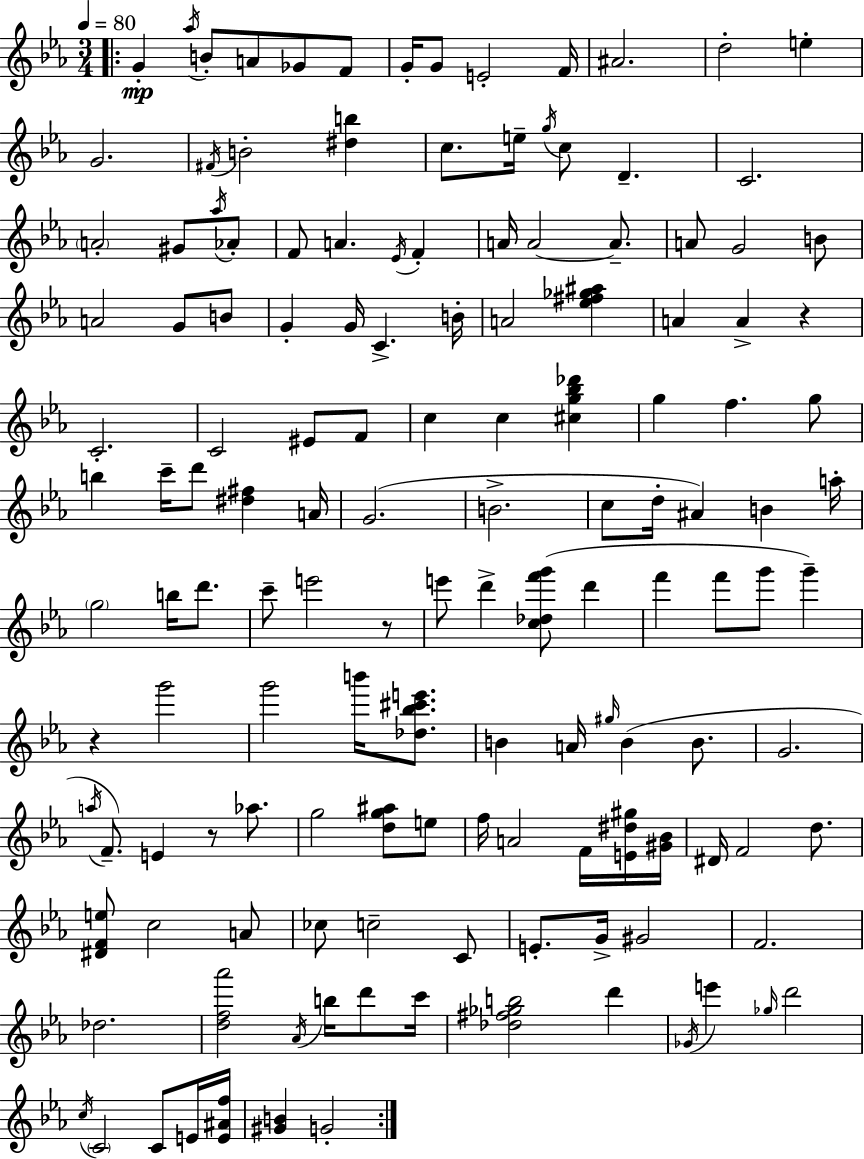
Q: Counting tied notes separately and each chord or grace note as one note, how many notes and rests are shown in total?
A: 141